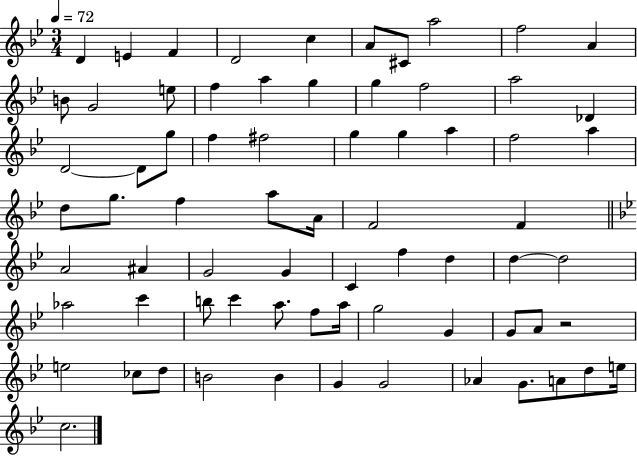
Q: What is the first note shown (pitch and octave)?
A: D4